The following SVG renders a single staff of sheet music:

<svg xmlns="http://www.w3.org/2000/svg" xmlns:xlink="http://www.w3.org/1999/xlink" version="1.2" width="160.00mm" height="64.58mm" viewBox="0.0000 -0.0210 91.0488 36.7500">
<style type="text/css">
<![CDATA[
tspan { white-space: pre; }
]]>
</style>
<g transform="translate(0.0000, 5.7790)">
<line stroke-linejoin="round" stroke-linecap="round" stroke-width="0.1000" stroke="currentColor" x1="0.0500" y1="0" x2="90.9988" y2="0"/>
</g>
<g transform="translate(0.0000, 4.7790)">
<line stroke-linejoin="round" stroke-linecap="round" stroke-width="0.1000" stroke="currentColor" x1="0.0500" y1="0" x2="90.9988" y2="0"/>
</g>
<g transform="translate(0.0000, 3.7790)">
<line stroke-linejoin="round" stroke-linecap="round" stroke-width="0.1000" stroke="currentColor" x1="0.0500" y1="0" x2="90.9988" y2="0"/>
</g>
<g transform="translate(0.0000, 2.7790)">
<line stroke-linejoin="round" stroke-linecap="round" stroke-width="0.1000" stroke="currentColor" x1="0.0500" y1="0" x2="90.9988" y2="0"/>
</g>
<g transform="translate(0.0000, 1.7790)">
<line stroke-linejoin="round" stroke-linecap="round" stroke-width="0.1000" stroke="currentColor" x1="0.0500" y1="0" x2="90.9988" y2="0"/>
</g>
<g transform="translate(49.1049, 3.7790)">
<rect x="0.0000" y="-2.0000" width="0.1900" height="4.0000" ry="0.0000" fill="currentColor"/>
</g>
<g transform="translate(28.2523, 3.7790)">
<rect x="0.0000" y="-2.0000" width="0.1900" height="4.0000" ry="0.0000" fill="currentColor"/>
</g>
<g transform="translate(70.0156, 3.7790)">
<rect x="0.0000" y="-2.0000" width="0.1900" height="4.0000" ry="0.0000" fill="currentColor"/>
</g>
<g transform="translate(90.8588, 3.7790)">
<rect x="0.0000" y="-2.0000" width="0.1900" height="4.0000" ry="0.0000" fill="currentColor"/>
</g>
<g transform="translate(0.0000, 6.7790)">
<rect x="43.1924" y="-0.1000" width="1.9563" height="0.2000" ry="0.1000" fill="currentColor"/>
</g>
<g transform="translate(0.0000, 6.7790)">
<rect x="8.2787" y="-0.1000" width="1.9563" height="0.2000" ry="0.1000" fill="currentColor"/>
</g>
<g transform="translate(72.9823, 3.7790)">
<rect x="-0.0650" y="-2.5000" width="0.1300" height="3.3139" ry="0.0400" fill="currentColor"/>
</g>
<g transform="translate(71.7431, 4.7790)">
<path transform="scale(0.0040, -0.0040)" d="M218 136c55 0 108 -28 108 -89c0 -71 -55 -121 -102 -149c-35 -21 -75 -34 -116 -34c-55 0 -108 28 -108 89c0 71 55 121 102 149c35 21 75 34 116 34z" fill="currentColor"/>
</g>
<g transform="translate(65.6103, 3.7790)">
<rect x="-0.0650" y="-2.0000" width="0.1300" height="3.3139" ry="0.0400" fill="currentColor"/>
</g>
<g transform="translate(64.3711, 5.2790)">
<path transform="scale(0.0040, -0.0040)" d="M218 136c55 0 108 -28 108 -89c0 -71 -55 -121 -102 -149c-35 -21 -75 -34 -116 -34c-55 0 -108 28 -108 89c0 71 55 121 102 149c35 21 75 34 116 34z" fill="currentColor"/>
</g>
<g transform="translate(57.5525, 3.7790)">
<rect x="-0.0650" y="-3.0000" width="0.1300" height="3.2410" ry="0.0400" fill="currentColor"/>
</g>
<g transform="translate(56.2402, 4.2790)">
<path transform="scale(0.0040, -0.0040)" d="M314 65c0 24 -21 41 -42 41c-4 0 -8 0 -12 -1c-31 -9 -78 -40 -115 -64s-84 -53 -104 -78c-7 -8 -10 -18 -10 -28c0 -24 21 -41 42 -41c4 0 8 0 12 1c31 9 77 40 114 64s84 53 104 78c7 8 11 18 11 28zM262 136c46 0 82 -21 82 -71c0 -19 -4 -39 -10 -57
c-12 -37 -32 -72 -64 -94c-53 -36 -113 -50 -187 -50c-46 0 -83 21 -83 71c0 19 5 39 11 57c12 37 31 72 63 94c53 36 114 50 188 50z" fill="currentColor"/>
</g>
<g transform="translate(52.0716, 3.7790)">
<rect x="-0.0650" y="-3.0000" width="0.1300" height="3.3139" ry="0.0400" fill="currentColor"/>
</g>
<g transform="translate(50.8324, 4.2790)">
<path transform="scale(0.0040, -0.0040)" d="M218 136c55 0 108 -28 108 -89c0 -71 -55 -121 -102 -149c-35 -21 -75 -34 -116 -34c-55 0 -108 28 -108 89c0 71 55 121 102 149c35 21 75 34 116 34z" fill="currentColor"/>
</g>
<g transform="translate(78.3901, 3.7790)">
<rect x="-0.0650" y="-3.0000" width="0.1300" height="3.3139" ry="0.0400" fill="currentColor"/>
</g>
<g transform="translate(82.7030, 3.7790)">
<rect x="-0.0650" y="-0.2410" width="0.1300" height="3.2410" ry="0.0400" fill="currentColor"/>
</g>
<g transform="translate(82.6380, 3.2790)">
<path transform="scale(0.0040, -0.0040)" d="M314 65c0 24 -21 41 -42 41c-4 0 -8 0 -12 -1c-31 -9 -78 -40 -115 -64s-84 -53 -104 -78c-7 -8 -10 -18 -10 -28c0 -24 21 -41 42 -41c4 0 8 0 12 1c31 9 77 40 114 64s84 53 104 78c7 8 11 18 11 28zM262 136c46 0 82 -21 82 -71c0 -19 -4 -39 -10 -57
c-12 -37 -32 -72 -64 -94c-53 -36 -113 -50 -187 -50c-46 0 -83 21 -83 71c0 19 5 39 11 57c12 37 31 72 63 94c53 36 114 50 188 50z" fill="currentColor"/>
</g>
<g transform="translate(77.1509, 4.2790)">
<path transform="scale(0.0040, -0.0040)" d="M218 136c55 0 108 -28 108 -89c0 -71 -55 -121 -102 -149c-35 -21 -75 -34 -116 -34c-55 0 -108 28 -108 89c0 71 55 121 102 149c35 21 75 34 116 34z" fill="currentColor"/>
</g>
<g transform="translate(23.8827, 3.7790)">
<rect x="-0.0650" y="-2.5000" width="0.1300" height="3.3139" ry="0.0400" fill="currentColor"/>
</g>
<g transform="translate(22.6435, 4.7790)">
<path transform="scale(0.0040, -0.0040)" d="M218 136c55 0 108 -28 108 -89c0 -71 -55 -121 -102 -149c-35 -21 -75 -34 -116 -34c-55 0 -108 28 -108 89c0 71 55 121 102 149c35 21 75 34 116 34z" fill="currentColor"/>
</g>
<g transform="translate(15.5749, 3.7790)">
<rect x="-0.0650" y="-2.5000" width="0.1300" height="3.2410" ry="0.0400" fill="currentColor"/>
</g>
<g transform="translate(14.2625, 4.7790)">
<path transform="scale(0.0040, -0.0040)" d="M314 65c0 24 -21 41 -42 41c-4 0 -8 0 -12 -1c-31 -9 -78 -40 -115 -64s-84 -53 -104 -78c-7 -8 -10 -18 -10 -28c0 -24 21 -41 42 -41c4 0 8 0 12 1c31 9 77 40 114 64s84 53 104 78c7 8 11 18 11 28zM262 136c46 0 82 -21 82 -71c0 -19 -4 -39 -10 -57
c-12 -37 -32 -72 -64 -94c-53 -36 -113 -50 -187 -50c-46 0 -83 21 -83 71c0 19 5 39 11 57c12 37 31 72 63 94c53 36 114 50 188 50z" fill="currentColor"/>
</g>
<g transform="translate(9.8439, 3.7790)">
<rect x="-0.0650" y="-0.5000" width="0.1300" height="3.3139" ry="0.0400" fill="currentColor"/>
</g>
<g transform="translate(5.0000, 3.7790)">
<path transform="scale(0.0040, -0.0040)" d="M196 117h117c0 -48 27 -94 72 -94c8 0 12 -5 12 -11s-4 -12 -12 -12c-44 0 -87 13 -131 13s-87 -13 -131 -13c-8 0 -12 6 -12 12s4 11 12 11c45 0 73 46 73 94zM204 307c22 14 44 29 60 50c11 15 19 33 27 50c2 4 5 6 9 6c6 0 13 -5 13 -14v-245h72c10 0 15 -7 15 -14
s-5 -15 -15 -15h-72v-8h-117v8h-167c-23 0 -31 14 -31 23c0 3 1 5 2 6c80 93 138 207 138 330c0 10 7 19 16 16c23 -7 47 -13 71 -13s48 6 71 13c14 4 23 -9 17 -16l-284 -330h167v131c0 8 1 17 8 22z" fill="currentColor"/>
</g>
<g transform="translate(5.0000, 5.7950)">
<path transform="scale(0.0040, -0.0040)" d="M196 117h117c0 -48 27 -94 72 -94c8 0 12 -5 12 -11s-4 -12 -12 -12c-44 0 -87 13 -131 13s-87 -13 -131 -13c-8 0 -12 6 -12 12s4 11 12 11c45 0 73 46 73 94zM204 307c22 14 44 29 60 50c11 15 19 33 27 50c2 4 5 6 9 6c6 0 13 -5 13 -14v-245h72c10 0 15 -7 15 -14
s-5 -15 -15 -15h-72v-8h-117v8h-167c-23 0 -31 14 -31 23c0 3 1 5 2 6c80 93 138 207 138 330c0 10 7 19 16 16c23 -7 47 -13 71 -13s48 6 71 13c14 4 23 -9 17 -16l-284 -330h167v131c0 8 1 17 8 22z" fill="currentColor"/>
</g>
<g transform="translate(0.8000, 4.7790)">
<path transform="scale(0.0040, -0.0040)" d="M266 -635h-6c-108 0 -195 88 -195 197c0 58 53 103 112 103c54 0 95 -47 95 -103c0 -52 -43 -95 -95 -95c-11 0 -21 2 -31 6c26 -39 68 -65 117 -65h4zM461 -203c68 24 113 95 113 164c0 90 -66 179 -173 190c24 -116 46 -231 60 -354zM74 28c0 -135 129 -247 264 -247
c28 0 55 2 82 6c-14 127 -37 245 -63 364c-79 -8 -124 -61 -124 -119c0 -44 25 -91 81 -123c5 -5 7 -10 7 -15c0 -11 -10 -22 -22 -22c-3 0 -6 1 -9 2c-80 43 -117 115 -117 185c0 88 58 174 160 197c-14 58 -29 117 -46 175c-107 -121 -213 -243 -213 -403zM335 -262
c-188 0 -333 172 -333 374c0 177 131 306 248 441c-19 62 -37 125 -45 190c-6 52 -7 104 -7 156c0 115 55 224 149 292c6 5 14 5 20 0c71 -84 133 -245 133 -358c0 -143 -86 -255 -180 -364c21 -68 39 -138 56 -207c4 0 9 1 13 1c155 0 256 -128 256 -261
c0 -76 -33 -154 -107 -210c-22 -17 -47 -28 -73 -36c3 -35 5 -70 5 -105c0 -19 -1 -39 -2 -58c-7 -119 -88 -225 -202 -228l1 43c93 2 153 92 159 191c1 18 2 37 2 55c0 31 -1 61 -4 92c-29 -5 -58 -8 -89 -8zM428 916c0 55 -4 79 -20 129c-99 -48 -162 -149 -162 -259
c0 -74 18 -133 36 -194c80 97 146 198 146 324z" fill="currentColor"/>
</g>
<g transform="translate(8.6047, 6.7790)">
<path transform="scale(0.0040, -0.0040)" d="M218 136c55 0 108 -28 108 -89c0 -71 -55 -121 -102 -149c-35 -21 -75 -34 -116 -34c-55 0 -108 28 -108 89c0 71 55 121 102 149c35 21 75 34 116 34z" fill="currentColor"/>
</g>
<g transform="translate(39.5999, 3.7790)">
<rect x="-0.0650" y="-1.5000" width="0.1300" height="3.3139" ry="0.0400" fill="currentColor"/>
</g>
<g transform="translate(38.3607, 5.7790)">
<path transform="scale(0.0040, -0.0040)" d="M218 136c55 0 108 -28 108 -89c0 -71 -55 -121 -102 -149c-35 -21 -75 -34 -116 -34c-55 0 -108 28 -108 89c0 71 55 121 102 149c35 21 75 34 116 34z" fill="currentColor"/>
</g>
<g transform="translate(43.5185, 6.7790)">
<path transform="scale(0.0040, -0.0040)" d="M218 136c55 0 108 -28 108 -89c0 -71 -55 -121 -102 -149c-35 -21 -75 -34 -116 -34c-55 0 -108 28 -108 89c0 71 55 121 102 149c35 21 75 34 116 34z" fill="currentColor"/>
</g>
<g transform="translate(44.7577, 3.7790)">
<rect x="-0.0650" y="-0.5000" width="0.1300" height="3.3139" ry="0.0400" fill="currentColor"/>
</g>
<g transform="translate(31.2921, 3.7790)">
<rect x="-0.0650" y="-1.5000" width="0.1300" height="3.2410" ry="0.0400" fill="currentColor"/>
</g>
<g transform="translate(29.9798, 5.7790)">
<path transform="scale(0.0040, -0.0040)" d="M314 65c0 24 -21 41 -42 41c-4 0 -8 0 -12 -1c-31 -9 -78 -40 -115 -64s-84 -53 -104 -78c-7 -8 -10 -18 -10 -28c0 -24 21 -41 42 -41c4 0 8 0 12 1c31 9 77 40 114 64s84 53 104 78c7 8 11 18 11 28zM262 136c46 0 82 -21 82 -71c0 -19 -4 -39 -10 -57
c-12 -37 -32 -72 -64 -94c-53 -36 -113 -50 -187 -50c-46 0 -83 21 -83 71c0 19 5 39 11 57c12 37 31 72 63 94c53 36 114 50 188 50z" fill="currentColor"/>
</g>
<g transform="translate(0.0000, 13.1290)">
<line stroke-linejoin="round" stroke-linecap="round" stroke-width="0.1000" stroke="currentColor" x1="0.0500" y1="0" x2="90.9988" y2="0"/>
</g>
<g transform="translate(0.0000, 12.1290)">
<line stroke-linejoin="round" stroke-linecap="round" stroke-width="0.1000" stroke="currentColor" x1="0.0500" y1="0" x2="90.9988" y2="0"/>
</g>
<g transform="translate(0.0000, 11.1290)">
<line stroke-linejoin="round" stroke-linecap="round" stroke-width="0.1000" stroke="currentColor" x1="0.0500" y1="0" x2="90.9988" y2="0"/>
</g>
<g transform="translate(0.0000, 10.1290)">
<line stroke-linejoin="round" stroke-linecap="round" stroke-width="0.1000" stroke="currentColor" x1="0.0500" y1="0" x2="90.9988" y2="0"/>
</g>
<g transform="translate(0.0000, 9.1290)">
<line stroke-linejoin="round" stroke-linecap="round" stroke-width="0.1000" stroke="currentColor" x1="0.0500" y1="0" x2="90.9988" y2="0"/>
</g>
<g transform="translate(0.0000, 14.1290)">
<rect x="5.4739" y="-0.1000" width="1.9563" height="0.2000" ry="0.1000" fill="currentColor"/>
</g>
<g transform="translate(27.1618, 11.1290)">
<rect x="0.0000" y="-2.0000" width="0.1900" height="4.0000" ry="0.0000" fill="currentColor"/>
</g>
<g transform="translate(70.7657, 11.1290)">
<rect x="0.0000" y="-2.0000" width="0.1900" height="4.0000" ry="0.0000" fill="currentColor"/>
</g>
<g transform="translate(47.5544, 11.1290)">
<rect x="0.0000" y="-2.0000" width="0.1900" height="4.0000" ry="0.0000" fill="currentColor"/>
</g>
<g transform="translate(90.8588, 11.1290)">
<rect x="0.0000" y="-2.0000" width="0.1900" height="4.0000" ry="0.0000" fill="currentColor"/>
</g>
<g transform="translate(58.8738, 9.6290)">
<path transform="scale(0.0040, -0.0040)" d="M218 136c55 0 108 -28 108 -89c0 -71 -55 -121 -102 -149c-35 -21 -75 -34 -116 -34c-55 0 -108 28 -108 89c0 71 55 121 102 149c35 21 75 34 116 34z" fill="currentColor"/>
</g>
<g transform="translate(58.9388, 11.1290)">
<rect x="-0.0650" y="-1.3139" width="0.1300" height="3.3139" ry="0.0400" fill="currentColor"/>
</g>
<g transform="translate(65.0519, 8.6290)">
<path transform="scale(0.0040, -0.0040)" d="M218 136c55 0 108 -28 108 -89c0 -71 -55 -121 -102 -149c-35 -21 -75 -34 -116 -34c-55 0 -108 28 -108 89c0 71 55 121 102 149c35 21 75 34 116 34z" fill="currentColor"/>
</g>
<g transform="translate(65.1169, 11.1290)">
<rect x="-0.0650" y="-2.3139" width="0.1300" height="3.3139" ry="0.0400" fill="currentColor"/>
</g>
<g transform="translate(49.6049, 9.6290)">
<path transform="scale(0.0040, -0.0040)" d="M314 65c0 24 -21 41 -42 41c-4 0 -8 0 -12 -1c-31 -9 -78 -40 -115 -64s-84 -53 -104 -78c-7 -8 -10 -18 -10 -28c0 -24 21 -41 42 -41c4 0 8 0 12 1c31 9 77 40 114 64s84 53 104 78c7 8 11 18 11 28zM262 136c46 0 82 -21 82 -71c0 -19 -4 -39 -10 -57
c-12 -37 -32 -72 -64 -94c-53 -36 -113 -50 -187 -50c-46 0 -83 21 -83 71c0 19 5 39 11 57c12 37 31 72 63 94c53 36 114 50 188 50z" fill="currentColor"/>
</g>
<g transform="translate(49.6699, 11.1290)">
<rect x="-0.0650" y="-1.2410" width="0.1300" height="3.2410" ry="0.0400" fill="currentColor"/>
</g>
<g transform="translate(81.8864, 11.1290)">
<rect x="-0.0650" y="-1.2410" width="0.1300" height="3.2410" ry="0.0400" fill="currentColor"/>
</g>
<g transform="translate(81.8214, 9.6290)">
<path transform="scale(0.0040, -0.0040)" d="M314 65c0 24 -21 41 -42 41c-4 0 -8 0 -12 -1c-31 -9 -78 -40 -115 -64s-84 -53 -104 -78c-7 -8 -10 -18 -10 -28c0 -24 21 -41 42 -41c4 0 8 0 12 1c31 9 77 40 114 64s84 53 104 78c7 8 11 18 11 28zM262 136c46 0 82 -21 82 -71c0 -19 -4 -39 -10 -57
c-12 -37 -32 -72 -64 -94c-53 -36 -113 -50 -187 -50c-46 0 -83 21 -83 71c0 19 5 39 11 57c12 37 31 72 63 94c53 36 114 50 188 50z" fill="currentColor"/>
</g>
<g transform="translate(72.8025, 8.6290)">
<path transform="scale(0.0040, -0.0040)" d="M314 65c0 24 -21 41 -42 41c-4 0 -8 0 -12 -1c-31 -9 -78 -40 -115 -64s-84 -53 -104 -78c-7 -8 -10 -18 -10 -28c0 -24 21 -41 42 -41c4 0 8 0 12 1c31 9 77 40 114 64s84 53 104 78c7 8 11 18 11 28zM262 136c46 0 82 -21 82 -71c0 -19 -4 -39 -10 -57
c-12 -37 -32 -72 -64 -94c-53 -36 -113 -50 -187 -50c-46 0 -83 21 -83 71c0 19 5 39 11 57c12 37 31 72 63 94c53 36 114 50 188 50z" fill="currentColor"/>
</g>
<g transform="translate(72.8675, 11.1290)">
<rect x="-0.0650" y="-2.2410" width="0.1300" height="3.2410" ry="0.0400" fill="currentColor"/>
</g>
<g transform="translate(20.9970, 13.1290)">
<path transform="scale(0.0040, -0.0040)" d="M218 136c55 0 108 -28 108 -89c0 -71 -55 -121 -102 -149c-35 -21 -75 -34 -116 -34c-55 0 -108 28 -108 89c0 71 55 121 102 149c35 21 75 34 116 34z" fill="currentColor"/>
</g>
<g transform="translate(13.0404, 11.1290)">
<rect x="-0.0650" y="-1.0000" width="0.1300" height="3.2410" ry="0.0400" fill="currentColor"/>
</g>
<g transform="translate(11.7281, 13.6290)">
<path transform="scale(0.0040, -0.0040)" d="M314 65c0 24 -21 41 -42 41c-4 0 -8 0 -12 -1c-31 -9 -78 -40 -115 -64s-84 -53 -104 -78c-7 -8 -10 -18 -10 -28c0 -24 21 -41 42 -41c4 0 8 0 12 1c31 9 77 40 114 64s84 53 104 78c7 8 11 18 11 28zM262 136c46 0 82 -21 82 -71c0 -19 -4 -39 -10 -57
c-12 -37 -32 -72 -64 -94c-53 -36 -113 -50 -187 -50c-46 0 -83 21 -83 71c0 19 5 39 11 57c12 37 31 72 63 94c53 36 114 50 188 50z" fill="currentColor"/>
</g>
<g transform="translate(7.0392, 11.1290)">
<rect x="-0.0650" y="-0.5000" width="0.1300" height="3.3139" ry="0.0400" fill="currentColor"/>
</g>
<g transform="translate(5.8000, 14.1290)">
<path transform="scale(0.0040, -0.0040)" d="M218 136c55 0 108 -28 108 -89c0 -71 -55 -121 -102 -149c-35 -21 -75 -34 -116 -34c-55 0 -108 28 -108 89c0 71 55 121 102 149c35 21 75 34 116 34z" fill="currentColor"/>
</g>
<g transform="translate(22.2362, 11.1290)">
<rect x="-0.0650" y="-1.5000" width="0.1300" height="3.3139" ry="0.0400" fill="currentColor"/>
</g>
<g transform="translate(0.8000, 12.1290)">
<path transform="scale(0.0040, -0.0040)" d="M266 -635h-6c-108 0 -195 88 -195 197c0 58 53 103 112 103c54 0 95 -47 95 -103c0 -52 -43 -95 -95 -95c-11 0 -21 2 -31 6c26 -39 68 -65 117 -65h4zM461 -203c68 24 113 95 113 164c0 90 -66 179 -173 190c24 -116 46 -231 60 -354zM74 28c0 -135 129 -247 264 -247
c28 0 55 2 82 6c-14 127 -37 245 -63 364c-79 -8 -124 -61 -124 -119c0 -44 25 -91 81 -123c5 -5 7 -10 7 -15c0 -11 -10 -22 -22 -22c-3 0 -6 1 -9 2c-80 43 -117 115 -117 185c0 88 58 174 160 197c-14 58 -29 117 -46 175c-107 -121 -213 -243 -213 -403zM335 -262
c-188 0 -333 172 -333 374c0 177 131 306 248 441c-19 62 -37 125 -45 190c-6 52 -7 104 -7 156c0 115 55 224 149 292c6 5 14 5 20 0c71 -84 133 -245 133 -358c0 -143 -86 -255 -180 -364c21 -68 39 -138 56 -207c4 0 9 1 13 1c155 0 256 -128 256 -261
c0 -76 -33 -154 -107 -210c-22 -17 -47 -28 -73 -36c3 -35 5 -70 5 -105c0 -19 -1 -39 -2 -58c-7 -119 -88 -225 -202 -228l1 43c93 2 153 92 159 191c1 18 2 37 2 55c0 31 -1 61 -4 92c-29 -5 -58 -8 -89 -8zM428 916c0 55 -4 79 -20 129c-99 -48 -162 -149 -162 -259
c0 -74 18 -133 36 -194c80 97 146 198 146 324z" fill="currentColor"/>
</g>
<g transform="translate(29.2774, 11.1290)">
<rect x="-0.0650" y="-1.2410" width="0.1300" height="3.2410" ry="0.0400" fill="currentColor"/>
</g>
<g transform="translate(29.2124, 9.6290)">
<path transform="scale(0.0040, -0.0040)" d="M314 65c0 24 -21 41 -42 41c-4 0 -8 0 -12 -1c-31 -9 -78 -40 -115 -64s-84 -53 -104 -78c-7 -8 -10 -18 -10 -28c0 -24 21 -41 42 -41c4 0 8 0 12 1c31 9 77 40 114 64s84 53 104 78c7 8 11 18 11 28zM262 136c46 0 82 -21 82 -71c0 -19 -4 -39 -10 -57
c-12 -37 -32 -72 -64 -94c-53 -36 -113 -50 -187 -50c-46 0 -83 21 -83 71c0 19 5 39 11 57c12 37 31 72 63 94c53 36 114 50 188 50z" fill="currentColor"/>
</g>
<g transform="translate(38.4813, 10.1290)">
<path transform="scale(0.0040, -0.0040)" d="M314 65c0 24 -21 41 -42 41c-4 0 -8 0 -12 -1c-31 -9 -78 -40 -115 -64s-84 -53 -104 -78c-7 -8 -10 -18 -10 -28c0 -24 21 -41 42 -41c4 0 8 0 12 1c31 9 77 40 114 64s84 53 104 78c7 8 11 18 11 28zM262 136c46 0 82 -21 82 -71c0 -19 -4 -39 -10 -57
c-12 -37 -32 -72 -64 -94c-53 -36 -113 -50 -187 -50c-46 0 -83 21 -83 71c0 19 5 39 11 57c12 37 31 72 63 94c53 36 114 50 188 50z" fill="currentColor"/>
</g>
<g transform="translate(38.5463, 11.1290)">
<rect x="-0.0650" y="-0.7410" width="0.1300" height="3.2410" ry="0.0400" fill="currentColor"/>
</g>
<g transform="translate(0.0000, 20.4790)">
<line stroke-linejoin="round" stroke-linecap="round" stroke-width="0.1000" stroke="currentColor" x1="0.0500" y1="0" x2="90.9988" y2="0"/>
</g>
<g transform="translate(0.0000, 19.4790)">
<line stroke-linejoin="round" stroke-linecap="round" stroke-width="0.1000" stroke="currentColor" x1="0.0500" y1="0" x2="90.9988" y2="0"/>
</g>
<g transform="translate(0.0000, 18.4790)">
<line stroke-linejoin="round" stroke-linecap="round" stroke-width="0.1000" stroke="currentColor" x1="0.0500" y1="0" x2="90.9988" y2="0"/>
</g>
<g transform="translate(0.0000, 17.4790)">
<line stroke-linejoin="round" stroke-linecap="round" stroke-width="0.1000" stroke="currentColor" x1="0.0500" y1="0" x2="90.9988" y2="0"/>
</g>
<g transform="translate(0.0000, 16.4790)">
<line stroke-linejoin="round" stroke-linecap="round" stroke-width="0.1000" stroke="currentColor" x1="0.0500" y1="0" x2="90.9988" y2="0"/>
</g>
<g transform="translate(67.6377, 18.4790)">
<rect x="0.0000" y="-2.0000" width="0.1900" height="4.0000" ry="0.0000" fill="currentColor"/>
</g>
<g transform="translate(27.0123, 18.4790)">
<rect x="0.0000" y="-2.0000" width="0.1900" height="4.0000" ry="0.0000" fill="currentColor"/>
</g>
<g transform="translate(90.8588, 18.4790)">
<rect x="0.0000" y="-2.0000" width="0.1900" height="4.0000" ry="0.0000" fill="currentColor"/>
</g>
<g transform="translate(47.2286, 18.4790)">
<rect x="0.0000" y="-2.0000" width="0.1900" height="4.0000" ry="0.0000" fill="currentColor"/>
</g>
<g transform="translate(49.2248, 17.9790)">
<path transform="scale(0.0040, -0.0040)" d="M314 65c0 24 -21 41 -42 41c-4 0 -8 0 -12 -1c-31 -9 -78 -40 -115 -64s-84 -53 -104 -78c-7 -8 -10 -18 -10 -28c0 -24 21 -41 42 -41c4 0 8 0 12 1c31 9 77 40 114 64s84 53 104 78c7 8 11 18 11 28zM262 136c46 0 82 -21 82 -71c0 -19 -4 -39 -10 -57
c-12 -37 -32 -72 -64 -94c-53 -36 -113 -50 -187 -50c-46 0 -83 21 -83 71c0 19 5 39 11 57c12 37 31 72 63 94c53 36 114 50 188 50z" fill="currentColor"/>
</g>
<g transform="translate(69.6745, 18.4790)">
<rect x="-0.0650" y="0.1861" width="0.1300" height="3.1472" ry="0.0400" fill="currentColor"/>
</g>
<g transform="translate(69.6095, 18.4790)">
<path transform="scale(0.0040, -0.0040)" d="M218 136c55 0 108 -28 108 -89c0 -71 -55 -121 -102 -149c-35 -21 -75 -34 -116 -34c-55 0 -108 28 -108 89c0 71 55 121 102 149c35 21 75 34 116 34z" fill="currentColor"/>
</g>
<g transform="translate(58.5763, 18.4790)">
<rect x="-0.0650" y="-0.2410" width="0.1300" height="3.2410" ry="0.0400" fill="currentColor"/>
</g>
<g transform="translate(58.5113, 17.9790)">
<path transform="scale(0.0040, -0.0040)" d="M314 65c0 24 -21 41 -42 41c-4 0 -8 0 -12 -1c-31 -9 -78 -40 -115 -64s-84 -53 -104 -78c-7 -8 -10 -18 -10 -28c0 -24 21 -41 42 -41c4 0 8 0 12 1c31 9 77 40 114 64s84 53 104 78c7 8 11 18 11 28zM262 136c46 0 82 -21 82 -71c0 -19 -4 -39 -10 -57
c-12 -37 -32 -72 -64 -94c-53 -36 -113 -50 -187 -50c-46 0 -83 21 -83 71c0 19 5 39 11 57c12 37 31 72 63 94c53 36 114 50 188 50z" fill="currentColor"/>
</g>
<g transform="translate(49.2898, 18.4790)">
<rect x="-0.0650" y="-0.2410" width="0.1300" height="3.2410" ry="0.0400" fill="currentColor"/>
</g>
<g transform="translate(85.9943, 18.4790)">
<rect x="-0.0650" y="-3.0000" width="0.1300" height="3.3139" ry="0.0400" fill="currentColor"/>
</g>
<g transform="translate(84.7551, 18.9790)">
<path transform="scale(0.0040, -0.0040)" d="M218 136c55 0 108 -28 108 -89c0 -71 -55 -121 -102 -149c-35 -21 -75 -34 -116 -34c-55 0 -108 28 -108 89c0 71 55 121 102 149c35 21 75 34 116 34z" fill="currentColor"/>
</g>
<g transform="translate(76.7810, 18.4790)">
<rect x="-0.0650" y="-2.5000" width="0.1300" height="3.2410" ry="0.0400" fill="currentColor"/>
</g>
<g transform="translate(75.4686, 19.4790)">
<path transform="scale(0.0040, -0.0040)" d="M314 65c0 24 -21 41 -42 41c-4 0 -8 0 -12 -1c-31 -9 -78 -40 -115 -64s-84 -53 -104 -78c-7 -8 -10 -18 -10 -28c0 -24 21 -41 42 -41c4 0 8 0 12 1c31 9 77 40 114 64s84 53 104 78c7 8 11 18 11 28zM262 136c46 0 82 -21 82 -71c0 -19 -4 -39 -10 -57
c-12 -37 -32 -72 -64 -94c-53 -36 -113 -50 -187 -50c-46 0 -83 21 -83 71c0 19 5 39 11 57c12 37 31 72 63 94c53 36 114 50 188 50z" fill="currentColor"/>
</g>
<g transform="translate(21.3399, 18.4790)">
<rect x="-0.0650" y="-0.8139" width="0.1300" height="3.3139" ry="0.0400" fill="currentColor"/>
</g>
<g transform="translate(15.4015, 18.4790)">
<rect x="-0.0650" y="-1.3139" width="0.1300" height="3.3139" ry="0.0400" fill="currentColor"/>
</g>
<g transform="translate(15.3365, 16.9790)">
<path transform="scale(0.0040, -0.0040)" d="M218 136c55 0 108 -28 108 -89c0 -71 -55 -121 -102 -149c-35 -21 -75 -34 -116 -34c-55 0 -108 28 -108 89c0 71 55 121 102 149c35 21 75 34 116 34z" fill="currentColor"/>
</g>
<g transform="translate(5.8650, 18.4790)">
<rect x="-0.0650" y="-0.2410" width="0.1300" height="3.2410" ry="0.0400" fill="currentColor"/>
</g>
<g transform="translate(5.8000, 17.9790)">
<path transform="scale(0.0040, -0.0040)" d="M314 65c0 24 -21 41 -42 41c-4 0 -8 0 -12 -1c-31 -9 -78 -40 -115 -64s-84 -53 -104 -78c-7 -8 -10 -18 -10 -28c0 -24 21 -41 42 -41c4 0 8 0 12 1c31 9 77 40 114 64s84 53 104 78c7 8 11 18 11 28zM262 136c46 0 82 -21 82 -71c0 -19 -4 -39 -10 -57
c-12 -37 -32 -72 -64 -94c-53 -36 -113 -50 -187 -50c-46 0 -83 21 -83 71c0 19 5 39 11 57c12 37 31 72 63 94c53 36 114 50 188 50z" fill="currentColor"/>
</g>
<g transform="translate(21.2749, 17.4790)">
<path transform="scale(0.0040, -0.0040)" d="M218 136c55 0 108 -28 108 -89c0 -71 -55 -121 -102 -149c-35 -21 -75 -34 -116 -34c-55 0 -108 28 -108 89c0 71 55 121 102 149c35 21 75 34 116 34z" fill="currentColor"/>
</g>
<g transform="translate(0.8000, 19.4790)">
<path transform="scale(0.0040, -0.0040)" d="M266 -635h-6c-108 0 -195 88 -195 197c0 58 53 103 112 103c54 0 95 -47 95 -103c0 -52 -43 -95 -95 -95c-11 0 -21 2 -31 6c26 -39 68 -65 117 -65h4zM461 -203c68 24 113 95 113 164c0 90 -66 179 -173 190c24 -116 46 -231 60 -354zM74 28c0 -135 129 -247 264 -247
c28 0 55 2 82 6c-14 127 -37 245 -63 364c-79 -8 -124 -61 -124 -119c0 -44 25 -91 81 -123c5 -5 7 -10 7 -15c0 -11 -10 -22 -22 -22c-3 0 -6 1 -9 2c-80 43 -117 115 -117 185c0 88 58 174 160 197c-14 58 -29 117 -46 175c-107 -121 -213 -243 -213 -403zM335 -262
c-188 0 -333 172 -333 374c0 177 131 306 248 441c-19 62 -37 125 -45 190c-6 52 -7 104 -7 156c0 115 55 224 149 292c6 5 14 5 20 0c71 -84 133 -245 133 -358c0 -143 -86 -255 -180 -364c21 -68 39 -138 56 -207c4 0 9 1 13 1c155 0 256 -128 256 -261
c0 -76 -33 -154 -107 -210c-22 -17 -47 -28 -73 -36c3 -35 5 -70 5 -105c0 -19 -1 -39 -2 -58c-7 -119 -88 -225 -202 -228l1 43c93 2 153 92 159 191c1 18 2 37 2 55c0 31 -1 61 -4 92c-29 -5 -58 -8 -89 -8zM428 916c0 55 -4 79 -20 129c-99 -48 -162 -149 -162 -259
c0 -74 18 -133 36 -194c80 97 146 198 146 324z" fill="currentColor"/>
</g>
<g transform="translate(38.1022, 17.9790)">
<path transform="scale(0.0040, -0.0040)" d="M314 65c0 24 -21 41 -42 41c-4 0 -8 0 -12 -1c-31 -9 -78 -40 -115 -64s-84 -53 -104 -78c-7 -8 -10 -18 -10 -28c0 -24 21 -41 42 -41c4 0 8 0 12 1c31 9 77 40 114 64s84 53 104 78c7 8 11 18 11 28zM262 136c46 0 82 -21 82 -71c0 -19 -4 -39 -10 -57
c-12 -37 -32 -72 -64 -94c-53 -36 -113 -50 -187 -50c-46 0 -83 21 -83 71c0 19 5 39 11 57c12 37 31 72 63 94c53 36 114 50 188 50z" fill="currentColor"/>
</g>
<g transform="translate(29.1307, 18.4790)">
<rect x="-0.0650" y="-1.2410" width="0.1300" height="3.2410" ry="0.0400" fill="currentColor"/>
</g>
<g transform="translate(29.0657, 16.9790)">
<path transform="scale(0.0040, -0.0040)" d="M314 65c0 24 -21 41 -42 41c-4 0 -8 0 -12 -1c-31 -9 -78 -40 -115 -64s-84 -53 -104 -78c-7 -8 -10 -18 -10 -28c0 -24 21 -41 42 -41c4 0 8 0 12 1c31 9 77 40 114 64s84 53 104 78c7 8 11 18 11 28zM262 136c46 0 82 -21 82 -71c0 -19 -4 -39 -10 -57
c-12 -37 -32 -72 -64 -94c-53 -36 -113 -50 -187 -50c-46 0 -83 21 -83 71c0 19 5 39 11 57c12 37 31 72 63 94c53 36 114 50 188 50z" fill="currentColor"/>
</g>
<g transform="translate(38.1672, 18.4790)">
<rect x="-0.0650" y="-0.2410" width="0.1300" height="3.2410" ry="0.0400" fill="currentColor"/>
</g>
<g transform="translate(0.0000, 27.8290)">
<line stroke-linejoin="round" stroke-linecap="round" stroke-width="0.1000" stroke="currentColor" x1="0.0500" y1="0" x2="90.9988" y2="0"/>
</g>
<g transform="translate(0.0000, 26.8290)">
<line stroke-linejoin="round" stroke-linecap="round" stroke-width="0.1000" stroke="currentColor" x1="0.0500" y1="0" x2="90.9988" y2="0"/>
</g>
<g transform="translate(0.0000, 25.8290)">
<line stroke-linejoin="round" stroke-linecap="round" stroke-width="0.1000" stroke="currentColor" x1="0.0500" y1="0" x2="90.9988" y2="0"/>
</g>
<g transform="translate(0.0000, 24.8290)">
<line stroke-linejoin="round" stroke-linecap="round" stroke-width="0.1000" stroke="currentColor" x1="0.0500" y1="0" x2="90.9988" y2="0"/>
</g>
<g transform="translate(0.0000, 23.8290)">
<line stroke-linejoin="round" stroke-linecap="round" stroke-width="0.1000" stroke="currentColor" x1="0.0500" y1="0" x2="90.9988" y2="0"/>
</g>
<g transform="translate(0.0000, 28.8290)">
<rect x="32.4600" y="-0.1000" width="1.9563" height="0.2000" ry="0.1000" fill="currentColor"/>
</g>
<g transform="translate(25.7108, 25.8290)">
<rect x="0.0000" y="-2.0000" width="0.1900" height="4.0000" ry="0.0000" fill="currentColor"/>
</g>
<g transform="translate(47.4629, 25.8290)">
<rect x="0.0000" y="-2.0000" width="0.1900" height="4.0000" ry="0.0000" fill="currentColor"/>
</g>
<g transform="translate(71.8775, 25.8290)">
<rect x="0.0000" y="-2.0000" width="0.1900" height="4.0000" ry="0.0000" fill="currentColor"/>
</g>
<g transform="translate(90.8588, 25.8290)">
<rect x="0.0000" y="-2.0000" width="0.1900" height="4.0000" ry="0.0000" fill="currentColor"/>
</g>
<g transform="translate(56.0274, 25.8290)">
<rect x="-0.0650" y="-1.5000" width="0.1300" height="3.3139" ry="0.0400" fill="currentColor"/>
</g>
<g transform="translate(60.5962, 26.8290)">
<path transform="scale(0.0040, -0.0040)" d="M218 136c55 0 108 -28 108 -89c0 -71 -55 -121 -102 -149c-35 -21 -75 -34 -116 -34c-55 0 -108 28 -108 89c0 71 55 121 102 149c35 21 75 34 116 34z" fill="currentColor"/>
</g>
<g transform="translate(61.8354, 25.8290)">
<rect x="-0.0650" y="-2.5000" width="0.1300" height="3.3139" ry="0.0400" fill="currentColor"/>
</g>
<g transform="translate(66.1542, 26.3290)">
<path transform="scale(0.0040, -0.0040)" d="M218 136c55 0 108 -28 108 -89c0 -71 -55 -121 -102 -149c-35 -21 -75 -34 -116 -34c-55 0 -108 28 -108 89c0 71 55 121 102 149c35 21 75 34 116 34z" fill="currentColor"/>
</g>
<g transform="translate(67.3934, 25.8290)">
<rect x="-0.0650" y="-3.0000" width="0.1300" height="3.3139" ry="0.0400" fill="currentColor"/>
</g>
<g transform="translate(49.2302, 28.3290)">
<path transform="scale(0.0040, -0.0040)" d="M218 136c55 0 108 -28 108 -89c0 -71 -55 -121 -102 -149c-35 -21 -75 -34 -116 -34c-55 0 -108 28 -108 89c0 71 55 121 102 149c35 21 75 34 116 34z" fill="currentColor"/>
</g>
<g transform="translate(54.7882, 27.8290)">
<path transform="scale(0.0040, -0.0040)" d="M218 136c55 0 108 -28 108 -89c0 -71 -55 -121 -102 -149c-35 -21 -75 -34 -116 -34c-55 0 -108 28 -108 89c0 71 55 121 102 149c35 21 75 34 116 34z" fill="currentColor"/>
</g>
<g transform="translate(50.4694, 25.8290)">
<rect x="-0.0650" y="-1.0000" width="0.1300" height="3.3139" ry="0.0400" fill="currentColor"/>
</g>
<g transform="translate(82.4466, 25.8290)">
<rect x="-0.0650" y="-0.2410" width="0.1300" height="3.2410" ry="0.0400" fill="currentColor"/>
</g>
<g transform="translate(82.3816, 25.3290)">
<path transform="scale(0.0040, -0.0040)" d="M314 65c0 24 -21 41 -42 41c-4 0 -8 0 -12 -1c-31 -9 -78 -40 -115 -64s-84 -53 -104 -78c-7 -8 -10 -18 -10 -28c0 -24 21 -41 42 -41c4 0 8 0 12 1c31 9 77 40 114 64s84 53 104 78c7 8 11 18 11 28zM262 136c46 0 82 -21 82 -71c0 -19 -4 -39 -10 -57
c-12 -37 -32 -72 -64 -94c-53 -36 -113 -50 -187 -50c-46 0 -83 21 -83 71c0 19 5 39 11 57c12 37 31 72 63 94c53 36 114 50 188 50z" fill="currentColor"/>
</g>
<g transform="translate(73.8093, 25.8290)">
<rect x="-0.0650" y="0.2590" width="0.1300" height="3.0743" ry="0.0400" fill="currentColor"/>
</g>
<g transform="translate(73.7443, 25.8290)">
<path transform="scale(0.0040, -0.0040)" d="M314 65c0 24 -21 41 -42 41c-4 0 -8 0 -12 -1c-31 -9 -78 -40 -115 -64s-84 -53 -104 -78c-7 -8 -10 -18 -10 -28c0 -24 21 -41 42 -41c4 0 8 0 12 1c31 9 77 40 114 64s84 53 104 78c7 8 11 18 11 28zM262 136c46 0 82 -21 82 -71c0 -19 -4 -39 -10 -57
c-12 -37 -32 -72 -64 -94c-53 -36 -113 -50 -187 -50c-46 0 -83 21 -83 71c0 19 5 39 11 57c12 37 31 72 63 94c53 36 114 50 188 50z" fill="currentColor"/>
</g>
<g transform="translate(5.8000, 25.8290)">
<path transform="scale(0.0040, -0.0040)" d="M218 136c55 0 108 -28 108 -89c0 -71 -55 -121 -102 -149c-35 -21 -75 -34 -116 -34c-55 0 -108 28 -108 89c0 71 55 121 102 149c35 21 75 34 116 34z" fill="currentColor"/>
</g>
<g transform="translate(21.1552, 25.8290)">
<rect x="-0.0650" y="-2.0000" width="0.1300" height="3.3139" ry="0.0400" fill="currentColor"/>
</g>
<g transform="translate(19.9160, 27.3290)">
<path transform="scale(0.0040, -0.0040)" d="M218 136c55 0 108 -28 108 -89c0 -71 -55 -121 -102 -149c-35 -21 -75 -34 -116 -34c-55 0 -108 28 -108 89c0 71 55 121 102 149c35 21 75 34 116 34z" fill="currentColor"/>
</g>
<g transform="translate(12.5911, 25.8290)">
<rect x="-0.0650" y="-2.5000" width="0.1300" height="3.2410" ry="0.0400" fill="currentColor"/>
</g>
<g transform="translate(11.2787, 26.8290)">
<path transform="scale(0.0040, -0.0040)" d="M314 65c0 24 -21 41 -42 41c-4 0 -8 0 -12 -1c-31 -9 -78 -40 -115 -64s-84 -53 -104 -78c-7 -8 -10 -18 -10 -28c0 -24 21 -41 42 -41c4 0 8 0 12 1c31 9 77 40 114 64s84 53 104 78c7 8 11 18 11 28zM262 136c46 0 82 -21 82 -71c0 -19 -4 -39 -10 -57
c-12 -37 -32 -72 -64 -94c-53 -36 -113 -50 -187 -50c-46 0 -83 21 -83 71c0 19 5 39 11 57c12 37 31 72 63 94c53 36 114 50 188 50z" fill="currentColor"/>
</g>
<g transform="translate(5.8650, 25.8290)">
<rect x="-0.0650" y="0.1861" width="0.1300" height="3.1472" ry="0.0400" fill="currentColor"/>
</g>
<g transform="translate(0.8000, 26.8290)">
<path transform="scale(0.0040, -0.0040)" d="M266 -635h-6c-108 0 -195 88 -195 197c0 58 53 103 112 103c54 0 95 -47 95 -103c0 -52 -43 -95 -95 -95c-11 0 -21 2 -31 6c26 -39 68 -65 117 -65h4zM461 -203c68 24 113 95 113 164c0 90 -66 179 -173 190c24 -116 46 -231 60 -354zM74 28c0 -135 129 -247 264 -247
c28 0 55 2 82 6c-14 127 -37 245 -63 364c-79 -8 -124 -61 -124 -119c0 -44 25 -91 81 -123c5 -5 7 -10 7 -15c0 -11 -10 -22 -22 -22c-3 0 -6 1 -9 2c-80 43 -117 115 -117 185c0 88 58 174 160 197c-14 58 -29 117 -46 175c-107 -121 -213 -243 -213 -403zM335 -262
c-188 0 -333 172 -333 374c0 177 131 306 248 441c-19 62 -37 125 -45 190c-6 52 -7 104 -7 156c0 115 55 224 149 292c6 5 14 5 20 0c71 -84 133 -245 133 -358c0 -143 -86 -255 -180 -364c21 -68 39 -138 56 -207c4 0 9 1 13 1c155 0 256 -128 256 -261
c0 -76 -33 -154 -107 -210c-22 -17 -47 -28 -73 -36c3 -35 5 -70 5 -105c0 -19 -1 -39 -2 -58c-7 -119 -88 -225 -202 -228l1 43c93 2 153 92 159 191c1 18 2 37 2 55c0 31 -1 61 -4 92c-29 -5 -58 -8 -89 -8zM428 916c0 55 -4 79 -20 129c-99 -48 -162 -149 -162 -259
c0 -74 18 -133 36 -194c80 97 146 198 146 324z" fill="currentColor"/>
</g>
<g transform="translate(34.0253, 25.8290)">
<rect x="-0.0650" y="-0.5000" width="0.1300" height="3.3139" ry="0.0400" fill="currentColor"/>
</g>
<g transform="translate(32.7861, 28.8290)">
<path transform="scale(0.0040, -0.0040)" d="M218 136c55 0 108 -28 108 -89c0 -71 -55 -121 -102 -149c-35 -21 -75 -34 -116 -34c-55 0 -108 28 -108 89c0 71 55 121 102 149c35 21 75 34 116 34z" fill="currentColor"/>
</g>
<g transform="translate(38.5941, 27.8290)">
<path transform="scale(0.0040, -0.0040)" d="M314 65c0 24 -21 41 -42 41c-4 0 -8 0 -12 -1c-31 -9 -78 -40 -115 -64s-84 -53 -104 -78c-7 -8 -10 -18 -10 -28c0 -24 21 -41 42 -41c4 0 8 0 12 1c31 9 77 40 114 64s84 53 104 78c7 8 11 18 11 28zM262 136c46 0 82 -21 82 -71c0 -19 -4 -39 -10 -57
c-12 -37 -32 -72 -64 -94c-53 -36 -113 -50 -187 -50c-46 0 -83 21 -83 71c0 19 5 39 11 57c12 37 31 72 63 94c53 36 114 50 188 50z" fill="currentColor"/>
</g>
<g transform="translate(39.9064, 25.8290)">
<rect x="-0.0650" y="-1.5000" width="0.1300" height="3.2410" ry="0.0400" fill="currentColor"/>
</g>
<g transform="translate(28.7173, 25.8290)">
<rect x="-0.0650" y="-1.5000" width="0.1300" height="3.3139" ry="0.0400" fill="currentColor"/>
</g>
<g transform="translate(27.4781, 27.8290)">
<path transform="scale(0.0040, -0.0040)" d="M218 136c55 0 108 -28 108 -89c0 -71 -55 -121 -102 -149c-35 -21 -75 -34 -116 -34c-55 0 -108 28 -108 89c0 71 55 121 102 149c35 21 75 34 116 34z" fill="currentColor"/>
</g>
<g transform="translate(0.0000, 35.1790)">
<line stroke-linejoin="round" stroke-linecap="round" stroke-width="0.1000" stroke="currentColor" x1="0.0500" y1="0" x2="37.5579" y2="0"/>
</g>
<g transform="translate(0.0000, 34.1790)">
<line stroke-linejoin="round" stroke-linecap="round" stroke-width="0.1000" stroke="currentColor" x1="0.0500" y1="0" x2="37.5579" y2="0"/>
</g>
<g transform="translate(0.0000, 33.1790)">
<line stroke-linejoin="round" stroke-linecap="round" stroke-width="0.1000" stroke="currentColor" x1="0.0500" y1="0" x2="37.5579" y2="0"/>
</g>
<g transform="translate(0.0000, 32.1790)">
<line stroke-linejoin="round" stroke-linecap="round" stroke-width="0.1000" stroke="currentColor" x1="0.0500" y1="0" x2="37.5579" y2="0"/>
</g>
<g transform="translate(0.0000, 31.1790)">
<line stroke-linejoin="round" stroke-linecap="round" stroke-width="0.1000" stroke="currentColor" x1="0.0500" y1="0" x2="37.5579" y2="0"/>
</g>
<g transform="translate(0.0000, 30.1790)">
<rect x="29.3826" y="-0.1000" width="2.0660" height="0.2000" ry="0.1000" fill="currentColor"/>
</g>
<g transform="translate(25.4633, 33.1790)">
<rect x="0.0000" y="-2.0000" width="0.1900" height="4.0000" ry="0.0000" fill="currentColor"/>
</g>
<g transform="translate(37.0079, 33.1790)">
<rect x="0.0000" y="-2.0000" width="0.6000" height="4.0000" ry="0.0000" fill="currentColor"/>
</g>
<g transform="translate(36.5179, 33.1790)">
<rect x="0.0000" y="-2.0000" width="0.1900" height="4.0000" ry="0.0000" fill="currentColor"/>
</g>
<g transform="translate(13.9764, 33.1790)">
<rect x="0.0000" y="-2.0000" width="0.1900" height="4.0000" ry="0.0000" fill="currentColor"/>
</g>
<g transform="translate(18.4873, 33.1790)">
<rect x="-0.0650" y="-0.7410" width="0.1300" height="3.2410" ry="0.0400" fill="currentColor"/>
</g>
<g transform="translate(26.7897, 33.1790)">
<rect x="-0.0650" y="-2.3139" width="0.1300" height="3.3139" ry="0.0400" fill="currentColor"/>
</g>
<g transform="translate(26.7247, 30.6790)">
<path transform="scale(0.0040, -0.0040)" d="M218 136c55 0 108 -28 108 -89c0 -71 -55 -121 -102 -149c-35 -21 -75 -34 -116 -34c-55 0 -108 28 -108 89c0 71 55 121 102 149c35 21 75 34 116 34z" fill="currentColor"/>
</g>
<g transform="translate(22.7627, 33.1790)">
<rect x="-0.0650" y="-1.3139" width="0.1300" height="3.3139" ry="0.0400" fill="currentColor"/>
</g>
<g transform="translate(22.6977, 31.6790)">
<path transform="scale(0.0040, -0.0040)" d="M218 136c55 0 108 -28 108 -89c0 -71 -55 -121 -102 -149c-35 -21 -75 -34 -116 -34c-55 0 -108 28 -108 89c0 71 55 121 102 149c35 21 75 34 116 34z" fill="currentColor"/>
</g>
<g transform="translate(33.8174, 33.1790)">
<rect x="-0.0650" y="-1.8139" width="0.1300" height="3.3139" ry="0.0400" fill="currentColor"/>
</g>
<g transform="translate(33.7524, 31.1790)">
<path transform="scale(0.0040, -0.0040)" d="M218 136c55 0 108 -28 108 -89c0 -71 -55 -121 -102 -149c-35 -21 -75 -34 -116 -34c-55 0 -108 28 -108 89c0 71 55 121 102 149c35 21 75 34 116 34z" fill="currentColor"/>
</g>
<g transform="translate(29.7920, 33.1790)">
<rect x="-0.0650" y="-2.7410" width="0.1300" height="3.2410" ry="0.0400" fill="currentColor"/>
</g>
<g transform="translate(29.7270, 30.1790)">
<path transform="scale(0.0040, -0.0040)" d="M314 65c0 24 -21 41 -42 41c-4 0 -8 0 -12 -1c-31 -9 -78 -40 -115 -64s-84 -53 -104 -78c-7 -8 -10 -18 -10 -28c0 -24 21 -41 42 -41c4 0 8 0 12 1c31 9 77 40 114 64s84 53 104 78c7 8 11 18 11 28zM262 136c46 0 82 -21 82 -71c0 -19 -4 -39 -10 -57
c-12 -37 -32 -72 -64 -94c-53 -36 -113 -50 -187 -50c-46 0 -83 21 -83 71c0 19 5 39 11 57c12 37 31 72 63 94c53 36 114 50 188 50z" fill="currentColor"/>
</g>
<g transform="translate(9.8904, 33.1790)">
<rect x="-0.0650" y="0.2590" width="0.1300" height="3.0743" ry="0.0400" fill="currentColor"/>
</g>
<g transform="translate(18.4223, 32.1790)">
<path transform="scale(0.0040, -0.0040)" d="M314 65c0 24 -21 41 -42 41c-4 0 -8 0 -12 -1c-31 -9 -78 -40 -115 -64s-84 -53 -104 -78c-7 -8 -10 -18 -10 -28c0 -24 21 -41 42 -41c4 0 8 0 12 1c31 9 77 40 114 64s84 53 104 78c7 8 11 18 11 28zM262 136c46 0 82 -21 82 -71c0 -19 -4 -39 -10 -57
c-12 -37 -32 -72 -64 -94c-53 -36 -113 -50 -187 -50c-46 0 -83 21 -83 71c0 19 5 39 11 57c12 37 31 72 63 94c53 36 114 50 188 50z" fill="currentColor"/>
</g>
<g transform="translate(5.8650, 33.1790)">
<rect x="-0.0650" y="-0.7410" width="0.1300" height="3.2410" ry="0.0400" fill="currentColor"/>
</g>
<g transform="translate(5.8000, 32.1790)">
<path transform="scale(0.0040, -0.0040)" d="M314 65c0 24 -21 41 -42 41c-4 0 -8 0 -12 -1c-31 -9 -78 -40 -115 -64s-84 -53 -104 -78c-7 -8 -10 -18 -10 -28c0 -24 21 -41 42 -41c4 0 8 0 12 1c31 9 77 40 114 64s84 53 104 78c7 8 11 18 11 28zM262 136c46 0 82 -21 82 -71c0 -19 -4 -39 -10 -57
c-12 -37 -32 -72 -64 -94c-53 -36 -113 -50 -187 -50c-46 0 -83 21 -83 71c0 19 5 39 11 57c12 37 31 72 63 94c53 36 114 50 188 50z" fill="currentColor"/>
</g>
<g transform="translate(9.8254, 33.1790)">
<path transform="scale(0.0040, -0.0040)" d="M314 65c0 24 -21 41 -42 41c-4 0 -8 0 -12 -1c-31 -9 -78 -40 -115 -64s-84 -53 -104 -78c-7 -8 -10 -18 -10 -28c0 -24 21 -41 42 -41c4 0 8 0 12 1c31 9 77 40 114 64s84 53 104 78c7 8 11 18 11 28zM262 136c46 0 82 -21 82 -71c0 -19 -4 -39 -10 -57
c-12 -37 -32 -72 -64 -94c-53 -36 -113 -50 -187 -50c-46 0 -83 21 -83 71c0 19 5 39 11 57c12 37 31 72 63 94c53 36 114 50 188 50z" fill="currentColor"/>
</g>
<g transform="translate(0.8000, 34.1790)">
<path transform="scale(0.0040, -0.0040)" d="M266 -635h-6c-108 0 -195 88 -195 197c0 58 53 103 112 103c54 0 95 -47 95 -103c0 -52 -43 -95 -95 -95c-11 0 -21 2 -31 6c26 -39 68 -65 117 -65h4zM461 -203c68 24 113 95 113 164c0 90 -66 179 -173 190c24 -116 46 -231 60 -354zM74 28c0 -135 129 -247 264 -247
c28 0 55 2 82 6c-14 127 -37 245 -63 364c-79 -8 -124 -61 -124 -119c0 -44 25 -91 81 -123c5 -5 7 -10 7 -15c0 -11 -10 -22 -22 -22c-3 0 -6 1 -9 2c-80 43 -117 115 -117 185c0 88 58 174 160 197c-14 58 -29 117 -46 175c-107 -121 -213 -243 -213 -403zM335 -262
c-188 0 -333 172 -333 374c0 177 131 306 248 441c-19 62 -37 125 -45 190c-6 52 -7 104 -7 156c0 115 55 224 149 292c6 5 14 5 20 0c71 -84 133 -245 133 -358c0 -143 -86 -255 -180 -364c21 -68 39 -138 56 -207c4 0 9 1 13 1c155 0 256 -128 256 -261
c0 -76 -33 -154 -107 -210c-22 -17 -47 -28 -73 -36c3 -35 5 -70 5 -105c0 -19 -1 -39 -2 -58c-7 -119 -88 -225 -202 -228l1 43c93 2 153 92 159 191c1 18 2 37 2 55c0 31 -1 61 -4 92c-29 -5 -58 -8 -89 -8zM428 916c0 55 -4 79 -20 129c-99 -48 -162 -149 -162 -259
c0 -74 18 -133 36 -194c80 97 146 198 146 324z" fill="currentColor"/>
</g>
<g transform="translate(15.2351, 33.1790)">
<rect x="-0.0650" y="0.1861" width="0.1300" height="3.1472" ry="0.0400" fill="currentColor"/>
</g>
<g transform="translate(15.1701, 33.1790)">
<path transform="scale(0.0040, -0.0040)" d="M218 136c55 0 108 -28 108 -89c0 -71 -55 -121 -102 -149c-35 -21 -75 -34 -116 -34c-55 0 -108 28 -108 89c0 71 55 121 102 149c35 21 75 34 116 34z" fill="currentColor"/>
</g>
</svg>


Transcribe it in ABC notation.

X:1
T:
M:4/4
L:1/8
K:C
C2 G4 G2 | E4 E2 C2 | A2 A4 F2 | G2 A2 c4 |
C2 D4 E2 | e4 d4 | e4 e2 g2 | g4 e4 |
c4 e2 d2 | e4 c4 | c4 c4 | B2 G4 A2 |
B2 G4 F2 | E2 C2 E4 | D2 E2 G2 A2 | B4 c4 |
d4 B4 | B2 d4 e2 | g2 a4 f2 |]